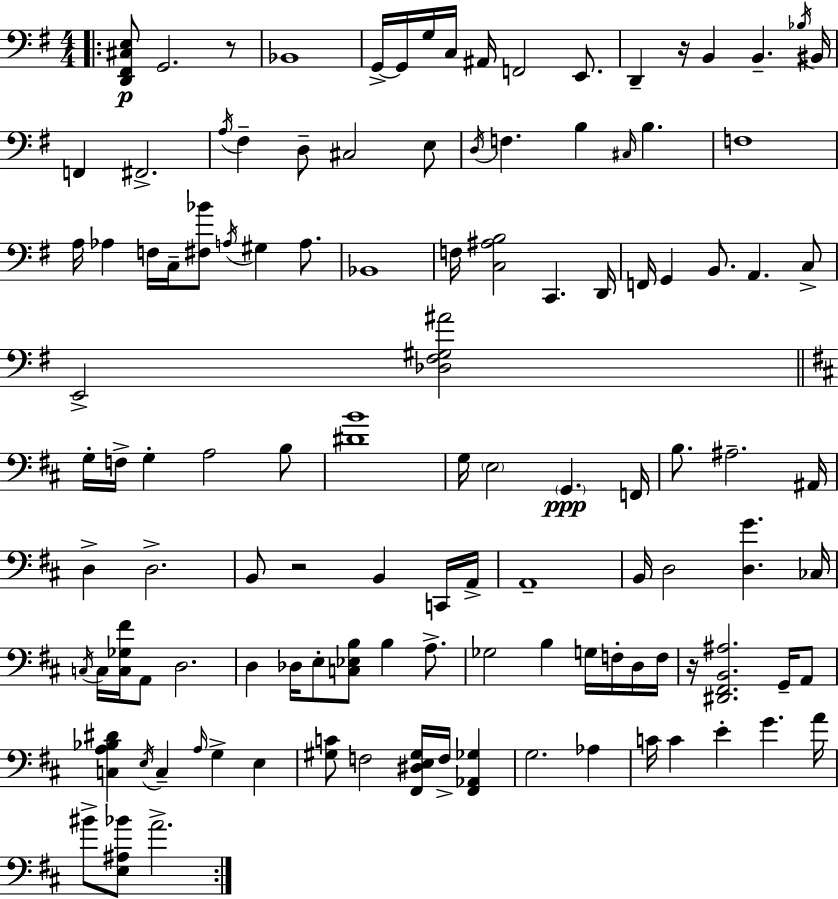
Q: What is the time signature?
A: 4/4